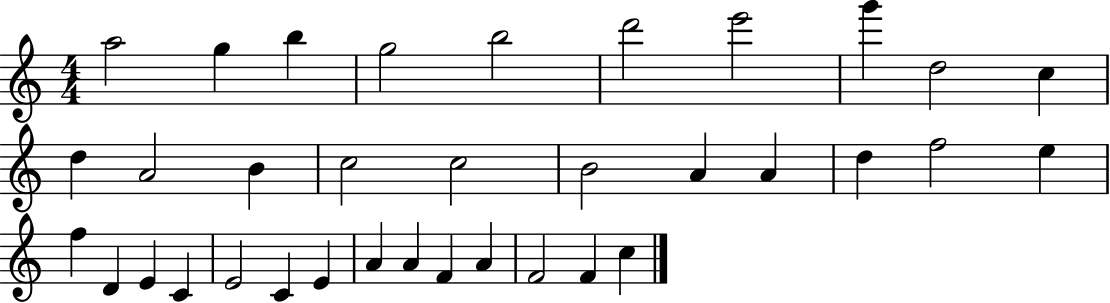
X:1
T:
M:4/4
L:1/8
K:C
a4 g2 b2 | g4 b4 | d'4 e'4 | g'2 d4 c2 |
d2 A4 B2 | c4 c4 | B4 A2 A2 | d2 f4 e2 |
f2 D2 E2 C2 | E4 C2 E2 | A2 A2 F2 A2 | F4 F2 c2 |]